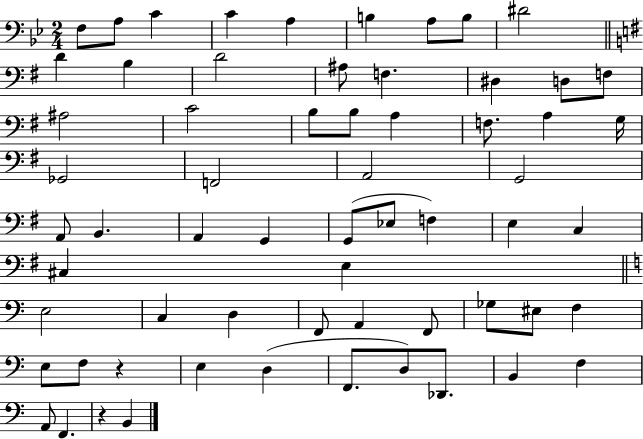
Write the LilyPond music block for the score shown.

{
  \clef bass
  \numericTimeSignature
  \time 2/4
  \key bes \major
  f8 a8 c'4 | c'4 a4 | b4 a8 b8 | dis'2 | \break \bar "||" \break \key g \major d'4 b4 | d'2 | ais8 f4. | dis4 d8 f8 | \break ais2 | c'2 | b8 b8 a4 | f8. a4 g16 | \break ges,2 | f,2 | a,2 | g,2 | \break a,8 b,4. | a,4 g,4 | g,8( ees8 f4) | e4 c4 | \break cis4 e4 | \bar "||" \break \key a \minor e2 | c4 d4 | f,8 a,4 f,8 | ges8 eis8 f4 | \break e8 f8 r4 | e4 d4( | f,8. d8) des,8. | b,4 f4 | \break a,8 f,4. | r4 b,4 | \bar "|."
}